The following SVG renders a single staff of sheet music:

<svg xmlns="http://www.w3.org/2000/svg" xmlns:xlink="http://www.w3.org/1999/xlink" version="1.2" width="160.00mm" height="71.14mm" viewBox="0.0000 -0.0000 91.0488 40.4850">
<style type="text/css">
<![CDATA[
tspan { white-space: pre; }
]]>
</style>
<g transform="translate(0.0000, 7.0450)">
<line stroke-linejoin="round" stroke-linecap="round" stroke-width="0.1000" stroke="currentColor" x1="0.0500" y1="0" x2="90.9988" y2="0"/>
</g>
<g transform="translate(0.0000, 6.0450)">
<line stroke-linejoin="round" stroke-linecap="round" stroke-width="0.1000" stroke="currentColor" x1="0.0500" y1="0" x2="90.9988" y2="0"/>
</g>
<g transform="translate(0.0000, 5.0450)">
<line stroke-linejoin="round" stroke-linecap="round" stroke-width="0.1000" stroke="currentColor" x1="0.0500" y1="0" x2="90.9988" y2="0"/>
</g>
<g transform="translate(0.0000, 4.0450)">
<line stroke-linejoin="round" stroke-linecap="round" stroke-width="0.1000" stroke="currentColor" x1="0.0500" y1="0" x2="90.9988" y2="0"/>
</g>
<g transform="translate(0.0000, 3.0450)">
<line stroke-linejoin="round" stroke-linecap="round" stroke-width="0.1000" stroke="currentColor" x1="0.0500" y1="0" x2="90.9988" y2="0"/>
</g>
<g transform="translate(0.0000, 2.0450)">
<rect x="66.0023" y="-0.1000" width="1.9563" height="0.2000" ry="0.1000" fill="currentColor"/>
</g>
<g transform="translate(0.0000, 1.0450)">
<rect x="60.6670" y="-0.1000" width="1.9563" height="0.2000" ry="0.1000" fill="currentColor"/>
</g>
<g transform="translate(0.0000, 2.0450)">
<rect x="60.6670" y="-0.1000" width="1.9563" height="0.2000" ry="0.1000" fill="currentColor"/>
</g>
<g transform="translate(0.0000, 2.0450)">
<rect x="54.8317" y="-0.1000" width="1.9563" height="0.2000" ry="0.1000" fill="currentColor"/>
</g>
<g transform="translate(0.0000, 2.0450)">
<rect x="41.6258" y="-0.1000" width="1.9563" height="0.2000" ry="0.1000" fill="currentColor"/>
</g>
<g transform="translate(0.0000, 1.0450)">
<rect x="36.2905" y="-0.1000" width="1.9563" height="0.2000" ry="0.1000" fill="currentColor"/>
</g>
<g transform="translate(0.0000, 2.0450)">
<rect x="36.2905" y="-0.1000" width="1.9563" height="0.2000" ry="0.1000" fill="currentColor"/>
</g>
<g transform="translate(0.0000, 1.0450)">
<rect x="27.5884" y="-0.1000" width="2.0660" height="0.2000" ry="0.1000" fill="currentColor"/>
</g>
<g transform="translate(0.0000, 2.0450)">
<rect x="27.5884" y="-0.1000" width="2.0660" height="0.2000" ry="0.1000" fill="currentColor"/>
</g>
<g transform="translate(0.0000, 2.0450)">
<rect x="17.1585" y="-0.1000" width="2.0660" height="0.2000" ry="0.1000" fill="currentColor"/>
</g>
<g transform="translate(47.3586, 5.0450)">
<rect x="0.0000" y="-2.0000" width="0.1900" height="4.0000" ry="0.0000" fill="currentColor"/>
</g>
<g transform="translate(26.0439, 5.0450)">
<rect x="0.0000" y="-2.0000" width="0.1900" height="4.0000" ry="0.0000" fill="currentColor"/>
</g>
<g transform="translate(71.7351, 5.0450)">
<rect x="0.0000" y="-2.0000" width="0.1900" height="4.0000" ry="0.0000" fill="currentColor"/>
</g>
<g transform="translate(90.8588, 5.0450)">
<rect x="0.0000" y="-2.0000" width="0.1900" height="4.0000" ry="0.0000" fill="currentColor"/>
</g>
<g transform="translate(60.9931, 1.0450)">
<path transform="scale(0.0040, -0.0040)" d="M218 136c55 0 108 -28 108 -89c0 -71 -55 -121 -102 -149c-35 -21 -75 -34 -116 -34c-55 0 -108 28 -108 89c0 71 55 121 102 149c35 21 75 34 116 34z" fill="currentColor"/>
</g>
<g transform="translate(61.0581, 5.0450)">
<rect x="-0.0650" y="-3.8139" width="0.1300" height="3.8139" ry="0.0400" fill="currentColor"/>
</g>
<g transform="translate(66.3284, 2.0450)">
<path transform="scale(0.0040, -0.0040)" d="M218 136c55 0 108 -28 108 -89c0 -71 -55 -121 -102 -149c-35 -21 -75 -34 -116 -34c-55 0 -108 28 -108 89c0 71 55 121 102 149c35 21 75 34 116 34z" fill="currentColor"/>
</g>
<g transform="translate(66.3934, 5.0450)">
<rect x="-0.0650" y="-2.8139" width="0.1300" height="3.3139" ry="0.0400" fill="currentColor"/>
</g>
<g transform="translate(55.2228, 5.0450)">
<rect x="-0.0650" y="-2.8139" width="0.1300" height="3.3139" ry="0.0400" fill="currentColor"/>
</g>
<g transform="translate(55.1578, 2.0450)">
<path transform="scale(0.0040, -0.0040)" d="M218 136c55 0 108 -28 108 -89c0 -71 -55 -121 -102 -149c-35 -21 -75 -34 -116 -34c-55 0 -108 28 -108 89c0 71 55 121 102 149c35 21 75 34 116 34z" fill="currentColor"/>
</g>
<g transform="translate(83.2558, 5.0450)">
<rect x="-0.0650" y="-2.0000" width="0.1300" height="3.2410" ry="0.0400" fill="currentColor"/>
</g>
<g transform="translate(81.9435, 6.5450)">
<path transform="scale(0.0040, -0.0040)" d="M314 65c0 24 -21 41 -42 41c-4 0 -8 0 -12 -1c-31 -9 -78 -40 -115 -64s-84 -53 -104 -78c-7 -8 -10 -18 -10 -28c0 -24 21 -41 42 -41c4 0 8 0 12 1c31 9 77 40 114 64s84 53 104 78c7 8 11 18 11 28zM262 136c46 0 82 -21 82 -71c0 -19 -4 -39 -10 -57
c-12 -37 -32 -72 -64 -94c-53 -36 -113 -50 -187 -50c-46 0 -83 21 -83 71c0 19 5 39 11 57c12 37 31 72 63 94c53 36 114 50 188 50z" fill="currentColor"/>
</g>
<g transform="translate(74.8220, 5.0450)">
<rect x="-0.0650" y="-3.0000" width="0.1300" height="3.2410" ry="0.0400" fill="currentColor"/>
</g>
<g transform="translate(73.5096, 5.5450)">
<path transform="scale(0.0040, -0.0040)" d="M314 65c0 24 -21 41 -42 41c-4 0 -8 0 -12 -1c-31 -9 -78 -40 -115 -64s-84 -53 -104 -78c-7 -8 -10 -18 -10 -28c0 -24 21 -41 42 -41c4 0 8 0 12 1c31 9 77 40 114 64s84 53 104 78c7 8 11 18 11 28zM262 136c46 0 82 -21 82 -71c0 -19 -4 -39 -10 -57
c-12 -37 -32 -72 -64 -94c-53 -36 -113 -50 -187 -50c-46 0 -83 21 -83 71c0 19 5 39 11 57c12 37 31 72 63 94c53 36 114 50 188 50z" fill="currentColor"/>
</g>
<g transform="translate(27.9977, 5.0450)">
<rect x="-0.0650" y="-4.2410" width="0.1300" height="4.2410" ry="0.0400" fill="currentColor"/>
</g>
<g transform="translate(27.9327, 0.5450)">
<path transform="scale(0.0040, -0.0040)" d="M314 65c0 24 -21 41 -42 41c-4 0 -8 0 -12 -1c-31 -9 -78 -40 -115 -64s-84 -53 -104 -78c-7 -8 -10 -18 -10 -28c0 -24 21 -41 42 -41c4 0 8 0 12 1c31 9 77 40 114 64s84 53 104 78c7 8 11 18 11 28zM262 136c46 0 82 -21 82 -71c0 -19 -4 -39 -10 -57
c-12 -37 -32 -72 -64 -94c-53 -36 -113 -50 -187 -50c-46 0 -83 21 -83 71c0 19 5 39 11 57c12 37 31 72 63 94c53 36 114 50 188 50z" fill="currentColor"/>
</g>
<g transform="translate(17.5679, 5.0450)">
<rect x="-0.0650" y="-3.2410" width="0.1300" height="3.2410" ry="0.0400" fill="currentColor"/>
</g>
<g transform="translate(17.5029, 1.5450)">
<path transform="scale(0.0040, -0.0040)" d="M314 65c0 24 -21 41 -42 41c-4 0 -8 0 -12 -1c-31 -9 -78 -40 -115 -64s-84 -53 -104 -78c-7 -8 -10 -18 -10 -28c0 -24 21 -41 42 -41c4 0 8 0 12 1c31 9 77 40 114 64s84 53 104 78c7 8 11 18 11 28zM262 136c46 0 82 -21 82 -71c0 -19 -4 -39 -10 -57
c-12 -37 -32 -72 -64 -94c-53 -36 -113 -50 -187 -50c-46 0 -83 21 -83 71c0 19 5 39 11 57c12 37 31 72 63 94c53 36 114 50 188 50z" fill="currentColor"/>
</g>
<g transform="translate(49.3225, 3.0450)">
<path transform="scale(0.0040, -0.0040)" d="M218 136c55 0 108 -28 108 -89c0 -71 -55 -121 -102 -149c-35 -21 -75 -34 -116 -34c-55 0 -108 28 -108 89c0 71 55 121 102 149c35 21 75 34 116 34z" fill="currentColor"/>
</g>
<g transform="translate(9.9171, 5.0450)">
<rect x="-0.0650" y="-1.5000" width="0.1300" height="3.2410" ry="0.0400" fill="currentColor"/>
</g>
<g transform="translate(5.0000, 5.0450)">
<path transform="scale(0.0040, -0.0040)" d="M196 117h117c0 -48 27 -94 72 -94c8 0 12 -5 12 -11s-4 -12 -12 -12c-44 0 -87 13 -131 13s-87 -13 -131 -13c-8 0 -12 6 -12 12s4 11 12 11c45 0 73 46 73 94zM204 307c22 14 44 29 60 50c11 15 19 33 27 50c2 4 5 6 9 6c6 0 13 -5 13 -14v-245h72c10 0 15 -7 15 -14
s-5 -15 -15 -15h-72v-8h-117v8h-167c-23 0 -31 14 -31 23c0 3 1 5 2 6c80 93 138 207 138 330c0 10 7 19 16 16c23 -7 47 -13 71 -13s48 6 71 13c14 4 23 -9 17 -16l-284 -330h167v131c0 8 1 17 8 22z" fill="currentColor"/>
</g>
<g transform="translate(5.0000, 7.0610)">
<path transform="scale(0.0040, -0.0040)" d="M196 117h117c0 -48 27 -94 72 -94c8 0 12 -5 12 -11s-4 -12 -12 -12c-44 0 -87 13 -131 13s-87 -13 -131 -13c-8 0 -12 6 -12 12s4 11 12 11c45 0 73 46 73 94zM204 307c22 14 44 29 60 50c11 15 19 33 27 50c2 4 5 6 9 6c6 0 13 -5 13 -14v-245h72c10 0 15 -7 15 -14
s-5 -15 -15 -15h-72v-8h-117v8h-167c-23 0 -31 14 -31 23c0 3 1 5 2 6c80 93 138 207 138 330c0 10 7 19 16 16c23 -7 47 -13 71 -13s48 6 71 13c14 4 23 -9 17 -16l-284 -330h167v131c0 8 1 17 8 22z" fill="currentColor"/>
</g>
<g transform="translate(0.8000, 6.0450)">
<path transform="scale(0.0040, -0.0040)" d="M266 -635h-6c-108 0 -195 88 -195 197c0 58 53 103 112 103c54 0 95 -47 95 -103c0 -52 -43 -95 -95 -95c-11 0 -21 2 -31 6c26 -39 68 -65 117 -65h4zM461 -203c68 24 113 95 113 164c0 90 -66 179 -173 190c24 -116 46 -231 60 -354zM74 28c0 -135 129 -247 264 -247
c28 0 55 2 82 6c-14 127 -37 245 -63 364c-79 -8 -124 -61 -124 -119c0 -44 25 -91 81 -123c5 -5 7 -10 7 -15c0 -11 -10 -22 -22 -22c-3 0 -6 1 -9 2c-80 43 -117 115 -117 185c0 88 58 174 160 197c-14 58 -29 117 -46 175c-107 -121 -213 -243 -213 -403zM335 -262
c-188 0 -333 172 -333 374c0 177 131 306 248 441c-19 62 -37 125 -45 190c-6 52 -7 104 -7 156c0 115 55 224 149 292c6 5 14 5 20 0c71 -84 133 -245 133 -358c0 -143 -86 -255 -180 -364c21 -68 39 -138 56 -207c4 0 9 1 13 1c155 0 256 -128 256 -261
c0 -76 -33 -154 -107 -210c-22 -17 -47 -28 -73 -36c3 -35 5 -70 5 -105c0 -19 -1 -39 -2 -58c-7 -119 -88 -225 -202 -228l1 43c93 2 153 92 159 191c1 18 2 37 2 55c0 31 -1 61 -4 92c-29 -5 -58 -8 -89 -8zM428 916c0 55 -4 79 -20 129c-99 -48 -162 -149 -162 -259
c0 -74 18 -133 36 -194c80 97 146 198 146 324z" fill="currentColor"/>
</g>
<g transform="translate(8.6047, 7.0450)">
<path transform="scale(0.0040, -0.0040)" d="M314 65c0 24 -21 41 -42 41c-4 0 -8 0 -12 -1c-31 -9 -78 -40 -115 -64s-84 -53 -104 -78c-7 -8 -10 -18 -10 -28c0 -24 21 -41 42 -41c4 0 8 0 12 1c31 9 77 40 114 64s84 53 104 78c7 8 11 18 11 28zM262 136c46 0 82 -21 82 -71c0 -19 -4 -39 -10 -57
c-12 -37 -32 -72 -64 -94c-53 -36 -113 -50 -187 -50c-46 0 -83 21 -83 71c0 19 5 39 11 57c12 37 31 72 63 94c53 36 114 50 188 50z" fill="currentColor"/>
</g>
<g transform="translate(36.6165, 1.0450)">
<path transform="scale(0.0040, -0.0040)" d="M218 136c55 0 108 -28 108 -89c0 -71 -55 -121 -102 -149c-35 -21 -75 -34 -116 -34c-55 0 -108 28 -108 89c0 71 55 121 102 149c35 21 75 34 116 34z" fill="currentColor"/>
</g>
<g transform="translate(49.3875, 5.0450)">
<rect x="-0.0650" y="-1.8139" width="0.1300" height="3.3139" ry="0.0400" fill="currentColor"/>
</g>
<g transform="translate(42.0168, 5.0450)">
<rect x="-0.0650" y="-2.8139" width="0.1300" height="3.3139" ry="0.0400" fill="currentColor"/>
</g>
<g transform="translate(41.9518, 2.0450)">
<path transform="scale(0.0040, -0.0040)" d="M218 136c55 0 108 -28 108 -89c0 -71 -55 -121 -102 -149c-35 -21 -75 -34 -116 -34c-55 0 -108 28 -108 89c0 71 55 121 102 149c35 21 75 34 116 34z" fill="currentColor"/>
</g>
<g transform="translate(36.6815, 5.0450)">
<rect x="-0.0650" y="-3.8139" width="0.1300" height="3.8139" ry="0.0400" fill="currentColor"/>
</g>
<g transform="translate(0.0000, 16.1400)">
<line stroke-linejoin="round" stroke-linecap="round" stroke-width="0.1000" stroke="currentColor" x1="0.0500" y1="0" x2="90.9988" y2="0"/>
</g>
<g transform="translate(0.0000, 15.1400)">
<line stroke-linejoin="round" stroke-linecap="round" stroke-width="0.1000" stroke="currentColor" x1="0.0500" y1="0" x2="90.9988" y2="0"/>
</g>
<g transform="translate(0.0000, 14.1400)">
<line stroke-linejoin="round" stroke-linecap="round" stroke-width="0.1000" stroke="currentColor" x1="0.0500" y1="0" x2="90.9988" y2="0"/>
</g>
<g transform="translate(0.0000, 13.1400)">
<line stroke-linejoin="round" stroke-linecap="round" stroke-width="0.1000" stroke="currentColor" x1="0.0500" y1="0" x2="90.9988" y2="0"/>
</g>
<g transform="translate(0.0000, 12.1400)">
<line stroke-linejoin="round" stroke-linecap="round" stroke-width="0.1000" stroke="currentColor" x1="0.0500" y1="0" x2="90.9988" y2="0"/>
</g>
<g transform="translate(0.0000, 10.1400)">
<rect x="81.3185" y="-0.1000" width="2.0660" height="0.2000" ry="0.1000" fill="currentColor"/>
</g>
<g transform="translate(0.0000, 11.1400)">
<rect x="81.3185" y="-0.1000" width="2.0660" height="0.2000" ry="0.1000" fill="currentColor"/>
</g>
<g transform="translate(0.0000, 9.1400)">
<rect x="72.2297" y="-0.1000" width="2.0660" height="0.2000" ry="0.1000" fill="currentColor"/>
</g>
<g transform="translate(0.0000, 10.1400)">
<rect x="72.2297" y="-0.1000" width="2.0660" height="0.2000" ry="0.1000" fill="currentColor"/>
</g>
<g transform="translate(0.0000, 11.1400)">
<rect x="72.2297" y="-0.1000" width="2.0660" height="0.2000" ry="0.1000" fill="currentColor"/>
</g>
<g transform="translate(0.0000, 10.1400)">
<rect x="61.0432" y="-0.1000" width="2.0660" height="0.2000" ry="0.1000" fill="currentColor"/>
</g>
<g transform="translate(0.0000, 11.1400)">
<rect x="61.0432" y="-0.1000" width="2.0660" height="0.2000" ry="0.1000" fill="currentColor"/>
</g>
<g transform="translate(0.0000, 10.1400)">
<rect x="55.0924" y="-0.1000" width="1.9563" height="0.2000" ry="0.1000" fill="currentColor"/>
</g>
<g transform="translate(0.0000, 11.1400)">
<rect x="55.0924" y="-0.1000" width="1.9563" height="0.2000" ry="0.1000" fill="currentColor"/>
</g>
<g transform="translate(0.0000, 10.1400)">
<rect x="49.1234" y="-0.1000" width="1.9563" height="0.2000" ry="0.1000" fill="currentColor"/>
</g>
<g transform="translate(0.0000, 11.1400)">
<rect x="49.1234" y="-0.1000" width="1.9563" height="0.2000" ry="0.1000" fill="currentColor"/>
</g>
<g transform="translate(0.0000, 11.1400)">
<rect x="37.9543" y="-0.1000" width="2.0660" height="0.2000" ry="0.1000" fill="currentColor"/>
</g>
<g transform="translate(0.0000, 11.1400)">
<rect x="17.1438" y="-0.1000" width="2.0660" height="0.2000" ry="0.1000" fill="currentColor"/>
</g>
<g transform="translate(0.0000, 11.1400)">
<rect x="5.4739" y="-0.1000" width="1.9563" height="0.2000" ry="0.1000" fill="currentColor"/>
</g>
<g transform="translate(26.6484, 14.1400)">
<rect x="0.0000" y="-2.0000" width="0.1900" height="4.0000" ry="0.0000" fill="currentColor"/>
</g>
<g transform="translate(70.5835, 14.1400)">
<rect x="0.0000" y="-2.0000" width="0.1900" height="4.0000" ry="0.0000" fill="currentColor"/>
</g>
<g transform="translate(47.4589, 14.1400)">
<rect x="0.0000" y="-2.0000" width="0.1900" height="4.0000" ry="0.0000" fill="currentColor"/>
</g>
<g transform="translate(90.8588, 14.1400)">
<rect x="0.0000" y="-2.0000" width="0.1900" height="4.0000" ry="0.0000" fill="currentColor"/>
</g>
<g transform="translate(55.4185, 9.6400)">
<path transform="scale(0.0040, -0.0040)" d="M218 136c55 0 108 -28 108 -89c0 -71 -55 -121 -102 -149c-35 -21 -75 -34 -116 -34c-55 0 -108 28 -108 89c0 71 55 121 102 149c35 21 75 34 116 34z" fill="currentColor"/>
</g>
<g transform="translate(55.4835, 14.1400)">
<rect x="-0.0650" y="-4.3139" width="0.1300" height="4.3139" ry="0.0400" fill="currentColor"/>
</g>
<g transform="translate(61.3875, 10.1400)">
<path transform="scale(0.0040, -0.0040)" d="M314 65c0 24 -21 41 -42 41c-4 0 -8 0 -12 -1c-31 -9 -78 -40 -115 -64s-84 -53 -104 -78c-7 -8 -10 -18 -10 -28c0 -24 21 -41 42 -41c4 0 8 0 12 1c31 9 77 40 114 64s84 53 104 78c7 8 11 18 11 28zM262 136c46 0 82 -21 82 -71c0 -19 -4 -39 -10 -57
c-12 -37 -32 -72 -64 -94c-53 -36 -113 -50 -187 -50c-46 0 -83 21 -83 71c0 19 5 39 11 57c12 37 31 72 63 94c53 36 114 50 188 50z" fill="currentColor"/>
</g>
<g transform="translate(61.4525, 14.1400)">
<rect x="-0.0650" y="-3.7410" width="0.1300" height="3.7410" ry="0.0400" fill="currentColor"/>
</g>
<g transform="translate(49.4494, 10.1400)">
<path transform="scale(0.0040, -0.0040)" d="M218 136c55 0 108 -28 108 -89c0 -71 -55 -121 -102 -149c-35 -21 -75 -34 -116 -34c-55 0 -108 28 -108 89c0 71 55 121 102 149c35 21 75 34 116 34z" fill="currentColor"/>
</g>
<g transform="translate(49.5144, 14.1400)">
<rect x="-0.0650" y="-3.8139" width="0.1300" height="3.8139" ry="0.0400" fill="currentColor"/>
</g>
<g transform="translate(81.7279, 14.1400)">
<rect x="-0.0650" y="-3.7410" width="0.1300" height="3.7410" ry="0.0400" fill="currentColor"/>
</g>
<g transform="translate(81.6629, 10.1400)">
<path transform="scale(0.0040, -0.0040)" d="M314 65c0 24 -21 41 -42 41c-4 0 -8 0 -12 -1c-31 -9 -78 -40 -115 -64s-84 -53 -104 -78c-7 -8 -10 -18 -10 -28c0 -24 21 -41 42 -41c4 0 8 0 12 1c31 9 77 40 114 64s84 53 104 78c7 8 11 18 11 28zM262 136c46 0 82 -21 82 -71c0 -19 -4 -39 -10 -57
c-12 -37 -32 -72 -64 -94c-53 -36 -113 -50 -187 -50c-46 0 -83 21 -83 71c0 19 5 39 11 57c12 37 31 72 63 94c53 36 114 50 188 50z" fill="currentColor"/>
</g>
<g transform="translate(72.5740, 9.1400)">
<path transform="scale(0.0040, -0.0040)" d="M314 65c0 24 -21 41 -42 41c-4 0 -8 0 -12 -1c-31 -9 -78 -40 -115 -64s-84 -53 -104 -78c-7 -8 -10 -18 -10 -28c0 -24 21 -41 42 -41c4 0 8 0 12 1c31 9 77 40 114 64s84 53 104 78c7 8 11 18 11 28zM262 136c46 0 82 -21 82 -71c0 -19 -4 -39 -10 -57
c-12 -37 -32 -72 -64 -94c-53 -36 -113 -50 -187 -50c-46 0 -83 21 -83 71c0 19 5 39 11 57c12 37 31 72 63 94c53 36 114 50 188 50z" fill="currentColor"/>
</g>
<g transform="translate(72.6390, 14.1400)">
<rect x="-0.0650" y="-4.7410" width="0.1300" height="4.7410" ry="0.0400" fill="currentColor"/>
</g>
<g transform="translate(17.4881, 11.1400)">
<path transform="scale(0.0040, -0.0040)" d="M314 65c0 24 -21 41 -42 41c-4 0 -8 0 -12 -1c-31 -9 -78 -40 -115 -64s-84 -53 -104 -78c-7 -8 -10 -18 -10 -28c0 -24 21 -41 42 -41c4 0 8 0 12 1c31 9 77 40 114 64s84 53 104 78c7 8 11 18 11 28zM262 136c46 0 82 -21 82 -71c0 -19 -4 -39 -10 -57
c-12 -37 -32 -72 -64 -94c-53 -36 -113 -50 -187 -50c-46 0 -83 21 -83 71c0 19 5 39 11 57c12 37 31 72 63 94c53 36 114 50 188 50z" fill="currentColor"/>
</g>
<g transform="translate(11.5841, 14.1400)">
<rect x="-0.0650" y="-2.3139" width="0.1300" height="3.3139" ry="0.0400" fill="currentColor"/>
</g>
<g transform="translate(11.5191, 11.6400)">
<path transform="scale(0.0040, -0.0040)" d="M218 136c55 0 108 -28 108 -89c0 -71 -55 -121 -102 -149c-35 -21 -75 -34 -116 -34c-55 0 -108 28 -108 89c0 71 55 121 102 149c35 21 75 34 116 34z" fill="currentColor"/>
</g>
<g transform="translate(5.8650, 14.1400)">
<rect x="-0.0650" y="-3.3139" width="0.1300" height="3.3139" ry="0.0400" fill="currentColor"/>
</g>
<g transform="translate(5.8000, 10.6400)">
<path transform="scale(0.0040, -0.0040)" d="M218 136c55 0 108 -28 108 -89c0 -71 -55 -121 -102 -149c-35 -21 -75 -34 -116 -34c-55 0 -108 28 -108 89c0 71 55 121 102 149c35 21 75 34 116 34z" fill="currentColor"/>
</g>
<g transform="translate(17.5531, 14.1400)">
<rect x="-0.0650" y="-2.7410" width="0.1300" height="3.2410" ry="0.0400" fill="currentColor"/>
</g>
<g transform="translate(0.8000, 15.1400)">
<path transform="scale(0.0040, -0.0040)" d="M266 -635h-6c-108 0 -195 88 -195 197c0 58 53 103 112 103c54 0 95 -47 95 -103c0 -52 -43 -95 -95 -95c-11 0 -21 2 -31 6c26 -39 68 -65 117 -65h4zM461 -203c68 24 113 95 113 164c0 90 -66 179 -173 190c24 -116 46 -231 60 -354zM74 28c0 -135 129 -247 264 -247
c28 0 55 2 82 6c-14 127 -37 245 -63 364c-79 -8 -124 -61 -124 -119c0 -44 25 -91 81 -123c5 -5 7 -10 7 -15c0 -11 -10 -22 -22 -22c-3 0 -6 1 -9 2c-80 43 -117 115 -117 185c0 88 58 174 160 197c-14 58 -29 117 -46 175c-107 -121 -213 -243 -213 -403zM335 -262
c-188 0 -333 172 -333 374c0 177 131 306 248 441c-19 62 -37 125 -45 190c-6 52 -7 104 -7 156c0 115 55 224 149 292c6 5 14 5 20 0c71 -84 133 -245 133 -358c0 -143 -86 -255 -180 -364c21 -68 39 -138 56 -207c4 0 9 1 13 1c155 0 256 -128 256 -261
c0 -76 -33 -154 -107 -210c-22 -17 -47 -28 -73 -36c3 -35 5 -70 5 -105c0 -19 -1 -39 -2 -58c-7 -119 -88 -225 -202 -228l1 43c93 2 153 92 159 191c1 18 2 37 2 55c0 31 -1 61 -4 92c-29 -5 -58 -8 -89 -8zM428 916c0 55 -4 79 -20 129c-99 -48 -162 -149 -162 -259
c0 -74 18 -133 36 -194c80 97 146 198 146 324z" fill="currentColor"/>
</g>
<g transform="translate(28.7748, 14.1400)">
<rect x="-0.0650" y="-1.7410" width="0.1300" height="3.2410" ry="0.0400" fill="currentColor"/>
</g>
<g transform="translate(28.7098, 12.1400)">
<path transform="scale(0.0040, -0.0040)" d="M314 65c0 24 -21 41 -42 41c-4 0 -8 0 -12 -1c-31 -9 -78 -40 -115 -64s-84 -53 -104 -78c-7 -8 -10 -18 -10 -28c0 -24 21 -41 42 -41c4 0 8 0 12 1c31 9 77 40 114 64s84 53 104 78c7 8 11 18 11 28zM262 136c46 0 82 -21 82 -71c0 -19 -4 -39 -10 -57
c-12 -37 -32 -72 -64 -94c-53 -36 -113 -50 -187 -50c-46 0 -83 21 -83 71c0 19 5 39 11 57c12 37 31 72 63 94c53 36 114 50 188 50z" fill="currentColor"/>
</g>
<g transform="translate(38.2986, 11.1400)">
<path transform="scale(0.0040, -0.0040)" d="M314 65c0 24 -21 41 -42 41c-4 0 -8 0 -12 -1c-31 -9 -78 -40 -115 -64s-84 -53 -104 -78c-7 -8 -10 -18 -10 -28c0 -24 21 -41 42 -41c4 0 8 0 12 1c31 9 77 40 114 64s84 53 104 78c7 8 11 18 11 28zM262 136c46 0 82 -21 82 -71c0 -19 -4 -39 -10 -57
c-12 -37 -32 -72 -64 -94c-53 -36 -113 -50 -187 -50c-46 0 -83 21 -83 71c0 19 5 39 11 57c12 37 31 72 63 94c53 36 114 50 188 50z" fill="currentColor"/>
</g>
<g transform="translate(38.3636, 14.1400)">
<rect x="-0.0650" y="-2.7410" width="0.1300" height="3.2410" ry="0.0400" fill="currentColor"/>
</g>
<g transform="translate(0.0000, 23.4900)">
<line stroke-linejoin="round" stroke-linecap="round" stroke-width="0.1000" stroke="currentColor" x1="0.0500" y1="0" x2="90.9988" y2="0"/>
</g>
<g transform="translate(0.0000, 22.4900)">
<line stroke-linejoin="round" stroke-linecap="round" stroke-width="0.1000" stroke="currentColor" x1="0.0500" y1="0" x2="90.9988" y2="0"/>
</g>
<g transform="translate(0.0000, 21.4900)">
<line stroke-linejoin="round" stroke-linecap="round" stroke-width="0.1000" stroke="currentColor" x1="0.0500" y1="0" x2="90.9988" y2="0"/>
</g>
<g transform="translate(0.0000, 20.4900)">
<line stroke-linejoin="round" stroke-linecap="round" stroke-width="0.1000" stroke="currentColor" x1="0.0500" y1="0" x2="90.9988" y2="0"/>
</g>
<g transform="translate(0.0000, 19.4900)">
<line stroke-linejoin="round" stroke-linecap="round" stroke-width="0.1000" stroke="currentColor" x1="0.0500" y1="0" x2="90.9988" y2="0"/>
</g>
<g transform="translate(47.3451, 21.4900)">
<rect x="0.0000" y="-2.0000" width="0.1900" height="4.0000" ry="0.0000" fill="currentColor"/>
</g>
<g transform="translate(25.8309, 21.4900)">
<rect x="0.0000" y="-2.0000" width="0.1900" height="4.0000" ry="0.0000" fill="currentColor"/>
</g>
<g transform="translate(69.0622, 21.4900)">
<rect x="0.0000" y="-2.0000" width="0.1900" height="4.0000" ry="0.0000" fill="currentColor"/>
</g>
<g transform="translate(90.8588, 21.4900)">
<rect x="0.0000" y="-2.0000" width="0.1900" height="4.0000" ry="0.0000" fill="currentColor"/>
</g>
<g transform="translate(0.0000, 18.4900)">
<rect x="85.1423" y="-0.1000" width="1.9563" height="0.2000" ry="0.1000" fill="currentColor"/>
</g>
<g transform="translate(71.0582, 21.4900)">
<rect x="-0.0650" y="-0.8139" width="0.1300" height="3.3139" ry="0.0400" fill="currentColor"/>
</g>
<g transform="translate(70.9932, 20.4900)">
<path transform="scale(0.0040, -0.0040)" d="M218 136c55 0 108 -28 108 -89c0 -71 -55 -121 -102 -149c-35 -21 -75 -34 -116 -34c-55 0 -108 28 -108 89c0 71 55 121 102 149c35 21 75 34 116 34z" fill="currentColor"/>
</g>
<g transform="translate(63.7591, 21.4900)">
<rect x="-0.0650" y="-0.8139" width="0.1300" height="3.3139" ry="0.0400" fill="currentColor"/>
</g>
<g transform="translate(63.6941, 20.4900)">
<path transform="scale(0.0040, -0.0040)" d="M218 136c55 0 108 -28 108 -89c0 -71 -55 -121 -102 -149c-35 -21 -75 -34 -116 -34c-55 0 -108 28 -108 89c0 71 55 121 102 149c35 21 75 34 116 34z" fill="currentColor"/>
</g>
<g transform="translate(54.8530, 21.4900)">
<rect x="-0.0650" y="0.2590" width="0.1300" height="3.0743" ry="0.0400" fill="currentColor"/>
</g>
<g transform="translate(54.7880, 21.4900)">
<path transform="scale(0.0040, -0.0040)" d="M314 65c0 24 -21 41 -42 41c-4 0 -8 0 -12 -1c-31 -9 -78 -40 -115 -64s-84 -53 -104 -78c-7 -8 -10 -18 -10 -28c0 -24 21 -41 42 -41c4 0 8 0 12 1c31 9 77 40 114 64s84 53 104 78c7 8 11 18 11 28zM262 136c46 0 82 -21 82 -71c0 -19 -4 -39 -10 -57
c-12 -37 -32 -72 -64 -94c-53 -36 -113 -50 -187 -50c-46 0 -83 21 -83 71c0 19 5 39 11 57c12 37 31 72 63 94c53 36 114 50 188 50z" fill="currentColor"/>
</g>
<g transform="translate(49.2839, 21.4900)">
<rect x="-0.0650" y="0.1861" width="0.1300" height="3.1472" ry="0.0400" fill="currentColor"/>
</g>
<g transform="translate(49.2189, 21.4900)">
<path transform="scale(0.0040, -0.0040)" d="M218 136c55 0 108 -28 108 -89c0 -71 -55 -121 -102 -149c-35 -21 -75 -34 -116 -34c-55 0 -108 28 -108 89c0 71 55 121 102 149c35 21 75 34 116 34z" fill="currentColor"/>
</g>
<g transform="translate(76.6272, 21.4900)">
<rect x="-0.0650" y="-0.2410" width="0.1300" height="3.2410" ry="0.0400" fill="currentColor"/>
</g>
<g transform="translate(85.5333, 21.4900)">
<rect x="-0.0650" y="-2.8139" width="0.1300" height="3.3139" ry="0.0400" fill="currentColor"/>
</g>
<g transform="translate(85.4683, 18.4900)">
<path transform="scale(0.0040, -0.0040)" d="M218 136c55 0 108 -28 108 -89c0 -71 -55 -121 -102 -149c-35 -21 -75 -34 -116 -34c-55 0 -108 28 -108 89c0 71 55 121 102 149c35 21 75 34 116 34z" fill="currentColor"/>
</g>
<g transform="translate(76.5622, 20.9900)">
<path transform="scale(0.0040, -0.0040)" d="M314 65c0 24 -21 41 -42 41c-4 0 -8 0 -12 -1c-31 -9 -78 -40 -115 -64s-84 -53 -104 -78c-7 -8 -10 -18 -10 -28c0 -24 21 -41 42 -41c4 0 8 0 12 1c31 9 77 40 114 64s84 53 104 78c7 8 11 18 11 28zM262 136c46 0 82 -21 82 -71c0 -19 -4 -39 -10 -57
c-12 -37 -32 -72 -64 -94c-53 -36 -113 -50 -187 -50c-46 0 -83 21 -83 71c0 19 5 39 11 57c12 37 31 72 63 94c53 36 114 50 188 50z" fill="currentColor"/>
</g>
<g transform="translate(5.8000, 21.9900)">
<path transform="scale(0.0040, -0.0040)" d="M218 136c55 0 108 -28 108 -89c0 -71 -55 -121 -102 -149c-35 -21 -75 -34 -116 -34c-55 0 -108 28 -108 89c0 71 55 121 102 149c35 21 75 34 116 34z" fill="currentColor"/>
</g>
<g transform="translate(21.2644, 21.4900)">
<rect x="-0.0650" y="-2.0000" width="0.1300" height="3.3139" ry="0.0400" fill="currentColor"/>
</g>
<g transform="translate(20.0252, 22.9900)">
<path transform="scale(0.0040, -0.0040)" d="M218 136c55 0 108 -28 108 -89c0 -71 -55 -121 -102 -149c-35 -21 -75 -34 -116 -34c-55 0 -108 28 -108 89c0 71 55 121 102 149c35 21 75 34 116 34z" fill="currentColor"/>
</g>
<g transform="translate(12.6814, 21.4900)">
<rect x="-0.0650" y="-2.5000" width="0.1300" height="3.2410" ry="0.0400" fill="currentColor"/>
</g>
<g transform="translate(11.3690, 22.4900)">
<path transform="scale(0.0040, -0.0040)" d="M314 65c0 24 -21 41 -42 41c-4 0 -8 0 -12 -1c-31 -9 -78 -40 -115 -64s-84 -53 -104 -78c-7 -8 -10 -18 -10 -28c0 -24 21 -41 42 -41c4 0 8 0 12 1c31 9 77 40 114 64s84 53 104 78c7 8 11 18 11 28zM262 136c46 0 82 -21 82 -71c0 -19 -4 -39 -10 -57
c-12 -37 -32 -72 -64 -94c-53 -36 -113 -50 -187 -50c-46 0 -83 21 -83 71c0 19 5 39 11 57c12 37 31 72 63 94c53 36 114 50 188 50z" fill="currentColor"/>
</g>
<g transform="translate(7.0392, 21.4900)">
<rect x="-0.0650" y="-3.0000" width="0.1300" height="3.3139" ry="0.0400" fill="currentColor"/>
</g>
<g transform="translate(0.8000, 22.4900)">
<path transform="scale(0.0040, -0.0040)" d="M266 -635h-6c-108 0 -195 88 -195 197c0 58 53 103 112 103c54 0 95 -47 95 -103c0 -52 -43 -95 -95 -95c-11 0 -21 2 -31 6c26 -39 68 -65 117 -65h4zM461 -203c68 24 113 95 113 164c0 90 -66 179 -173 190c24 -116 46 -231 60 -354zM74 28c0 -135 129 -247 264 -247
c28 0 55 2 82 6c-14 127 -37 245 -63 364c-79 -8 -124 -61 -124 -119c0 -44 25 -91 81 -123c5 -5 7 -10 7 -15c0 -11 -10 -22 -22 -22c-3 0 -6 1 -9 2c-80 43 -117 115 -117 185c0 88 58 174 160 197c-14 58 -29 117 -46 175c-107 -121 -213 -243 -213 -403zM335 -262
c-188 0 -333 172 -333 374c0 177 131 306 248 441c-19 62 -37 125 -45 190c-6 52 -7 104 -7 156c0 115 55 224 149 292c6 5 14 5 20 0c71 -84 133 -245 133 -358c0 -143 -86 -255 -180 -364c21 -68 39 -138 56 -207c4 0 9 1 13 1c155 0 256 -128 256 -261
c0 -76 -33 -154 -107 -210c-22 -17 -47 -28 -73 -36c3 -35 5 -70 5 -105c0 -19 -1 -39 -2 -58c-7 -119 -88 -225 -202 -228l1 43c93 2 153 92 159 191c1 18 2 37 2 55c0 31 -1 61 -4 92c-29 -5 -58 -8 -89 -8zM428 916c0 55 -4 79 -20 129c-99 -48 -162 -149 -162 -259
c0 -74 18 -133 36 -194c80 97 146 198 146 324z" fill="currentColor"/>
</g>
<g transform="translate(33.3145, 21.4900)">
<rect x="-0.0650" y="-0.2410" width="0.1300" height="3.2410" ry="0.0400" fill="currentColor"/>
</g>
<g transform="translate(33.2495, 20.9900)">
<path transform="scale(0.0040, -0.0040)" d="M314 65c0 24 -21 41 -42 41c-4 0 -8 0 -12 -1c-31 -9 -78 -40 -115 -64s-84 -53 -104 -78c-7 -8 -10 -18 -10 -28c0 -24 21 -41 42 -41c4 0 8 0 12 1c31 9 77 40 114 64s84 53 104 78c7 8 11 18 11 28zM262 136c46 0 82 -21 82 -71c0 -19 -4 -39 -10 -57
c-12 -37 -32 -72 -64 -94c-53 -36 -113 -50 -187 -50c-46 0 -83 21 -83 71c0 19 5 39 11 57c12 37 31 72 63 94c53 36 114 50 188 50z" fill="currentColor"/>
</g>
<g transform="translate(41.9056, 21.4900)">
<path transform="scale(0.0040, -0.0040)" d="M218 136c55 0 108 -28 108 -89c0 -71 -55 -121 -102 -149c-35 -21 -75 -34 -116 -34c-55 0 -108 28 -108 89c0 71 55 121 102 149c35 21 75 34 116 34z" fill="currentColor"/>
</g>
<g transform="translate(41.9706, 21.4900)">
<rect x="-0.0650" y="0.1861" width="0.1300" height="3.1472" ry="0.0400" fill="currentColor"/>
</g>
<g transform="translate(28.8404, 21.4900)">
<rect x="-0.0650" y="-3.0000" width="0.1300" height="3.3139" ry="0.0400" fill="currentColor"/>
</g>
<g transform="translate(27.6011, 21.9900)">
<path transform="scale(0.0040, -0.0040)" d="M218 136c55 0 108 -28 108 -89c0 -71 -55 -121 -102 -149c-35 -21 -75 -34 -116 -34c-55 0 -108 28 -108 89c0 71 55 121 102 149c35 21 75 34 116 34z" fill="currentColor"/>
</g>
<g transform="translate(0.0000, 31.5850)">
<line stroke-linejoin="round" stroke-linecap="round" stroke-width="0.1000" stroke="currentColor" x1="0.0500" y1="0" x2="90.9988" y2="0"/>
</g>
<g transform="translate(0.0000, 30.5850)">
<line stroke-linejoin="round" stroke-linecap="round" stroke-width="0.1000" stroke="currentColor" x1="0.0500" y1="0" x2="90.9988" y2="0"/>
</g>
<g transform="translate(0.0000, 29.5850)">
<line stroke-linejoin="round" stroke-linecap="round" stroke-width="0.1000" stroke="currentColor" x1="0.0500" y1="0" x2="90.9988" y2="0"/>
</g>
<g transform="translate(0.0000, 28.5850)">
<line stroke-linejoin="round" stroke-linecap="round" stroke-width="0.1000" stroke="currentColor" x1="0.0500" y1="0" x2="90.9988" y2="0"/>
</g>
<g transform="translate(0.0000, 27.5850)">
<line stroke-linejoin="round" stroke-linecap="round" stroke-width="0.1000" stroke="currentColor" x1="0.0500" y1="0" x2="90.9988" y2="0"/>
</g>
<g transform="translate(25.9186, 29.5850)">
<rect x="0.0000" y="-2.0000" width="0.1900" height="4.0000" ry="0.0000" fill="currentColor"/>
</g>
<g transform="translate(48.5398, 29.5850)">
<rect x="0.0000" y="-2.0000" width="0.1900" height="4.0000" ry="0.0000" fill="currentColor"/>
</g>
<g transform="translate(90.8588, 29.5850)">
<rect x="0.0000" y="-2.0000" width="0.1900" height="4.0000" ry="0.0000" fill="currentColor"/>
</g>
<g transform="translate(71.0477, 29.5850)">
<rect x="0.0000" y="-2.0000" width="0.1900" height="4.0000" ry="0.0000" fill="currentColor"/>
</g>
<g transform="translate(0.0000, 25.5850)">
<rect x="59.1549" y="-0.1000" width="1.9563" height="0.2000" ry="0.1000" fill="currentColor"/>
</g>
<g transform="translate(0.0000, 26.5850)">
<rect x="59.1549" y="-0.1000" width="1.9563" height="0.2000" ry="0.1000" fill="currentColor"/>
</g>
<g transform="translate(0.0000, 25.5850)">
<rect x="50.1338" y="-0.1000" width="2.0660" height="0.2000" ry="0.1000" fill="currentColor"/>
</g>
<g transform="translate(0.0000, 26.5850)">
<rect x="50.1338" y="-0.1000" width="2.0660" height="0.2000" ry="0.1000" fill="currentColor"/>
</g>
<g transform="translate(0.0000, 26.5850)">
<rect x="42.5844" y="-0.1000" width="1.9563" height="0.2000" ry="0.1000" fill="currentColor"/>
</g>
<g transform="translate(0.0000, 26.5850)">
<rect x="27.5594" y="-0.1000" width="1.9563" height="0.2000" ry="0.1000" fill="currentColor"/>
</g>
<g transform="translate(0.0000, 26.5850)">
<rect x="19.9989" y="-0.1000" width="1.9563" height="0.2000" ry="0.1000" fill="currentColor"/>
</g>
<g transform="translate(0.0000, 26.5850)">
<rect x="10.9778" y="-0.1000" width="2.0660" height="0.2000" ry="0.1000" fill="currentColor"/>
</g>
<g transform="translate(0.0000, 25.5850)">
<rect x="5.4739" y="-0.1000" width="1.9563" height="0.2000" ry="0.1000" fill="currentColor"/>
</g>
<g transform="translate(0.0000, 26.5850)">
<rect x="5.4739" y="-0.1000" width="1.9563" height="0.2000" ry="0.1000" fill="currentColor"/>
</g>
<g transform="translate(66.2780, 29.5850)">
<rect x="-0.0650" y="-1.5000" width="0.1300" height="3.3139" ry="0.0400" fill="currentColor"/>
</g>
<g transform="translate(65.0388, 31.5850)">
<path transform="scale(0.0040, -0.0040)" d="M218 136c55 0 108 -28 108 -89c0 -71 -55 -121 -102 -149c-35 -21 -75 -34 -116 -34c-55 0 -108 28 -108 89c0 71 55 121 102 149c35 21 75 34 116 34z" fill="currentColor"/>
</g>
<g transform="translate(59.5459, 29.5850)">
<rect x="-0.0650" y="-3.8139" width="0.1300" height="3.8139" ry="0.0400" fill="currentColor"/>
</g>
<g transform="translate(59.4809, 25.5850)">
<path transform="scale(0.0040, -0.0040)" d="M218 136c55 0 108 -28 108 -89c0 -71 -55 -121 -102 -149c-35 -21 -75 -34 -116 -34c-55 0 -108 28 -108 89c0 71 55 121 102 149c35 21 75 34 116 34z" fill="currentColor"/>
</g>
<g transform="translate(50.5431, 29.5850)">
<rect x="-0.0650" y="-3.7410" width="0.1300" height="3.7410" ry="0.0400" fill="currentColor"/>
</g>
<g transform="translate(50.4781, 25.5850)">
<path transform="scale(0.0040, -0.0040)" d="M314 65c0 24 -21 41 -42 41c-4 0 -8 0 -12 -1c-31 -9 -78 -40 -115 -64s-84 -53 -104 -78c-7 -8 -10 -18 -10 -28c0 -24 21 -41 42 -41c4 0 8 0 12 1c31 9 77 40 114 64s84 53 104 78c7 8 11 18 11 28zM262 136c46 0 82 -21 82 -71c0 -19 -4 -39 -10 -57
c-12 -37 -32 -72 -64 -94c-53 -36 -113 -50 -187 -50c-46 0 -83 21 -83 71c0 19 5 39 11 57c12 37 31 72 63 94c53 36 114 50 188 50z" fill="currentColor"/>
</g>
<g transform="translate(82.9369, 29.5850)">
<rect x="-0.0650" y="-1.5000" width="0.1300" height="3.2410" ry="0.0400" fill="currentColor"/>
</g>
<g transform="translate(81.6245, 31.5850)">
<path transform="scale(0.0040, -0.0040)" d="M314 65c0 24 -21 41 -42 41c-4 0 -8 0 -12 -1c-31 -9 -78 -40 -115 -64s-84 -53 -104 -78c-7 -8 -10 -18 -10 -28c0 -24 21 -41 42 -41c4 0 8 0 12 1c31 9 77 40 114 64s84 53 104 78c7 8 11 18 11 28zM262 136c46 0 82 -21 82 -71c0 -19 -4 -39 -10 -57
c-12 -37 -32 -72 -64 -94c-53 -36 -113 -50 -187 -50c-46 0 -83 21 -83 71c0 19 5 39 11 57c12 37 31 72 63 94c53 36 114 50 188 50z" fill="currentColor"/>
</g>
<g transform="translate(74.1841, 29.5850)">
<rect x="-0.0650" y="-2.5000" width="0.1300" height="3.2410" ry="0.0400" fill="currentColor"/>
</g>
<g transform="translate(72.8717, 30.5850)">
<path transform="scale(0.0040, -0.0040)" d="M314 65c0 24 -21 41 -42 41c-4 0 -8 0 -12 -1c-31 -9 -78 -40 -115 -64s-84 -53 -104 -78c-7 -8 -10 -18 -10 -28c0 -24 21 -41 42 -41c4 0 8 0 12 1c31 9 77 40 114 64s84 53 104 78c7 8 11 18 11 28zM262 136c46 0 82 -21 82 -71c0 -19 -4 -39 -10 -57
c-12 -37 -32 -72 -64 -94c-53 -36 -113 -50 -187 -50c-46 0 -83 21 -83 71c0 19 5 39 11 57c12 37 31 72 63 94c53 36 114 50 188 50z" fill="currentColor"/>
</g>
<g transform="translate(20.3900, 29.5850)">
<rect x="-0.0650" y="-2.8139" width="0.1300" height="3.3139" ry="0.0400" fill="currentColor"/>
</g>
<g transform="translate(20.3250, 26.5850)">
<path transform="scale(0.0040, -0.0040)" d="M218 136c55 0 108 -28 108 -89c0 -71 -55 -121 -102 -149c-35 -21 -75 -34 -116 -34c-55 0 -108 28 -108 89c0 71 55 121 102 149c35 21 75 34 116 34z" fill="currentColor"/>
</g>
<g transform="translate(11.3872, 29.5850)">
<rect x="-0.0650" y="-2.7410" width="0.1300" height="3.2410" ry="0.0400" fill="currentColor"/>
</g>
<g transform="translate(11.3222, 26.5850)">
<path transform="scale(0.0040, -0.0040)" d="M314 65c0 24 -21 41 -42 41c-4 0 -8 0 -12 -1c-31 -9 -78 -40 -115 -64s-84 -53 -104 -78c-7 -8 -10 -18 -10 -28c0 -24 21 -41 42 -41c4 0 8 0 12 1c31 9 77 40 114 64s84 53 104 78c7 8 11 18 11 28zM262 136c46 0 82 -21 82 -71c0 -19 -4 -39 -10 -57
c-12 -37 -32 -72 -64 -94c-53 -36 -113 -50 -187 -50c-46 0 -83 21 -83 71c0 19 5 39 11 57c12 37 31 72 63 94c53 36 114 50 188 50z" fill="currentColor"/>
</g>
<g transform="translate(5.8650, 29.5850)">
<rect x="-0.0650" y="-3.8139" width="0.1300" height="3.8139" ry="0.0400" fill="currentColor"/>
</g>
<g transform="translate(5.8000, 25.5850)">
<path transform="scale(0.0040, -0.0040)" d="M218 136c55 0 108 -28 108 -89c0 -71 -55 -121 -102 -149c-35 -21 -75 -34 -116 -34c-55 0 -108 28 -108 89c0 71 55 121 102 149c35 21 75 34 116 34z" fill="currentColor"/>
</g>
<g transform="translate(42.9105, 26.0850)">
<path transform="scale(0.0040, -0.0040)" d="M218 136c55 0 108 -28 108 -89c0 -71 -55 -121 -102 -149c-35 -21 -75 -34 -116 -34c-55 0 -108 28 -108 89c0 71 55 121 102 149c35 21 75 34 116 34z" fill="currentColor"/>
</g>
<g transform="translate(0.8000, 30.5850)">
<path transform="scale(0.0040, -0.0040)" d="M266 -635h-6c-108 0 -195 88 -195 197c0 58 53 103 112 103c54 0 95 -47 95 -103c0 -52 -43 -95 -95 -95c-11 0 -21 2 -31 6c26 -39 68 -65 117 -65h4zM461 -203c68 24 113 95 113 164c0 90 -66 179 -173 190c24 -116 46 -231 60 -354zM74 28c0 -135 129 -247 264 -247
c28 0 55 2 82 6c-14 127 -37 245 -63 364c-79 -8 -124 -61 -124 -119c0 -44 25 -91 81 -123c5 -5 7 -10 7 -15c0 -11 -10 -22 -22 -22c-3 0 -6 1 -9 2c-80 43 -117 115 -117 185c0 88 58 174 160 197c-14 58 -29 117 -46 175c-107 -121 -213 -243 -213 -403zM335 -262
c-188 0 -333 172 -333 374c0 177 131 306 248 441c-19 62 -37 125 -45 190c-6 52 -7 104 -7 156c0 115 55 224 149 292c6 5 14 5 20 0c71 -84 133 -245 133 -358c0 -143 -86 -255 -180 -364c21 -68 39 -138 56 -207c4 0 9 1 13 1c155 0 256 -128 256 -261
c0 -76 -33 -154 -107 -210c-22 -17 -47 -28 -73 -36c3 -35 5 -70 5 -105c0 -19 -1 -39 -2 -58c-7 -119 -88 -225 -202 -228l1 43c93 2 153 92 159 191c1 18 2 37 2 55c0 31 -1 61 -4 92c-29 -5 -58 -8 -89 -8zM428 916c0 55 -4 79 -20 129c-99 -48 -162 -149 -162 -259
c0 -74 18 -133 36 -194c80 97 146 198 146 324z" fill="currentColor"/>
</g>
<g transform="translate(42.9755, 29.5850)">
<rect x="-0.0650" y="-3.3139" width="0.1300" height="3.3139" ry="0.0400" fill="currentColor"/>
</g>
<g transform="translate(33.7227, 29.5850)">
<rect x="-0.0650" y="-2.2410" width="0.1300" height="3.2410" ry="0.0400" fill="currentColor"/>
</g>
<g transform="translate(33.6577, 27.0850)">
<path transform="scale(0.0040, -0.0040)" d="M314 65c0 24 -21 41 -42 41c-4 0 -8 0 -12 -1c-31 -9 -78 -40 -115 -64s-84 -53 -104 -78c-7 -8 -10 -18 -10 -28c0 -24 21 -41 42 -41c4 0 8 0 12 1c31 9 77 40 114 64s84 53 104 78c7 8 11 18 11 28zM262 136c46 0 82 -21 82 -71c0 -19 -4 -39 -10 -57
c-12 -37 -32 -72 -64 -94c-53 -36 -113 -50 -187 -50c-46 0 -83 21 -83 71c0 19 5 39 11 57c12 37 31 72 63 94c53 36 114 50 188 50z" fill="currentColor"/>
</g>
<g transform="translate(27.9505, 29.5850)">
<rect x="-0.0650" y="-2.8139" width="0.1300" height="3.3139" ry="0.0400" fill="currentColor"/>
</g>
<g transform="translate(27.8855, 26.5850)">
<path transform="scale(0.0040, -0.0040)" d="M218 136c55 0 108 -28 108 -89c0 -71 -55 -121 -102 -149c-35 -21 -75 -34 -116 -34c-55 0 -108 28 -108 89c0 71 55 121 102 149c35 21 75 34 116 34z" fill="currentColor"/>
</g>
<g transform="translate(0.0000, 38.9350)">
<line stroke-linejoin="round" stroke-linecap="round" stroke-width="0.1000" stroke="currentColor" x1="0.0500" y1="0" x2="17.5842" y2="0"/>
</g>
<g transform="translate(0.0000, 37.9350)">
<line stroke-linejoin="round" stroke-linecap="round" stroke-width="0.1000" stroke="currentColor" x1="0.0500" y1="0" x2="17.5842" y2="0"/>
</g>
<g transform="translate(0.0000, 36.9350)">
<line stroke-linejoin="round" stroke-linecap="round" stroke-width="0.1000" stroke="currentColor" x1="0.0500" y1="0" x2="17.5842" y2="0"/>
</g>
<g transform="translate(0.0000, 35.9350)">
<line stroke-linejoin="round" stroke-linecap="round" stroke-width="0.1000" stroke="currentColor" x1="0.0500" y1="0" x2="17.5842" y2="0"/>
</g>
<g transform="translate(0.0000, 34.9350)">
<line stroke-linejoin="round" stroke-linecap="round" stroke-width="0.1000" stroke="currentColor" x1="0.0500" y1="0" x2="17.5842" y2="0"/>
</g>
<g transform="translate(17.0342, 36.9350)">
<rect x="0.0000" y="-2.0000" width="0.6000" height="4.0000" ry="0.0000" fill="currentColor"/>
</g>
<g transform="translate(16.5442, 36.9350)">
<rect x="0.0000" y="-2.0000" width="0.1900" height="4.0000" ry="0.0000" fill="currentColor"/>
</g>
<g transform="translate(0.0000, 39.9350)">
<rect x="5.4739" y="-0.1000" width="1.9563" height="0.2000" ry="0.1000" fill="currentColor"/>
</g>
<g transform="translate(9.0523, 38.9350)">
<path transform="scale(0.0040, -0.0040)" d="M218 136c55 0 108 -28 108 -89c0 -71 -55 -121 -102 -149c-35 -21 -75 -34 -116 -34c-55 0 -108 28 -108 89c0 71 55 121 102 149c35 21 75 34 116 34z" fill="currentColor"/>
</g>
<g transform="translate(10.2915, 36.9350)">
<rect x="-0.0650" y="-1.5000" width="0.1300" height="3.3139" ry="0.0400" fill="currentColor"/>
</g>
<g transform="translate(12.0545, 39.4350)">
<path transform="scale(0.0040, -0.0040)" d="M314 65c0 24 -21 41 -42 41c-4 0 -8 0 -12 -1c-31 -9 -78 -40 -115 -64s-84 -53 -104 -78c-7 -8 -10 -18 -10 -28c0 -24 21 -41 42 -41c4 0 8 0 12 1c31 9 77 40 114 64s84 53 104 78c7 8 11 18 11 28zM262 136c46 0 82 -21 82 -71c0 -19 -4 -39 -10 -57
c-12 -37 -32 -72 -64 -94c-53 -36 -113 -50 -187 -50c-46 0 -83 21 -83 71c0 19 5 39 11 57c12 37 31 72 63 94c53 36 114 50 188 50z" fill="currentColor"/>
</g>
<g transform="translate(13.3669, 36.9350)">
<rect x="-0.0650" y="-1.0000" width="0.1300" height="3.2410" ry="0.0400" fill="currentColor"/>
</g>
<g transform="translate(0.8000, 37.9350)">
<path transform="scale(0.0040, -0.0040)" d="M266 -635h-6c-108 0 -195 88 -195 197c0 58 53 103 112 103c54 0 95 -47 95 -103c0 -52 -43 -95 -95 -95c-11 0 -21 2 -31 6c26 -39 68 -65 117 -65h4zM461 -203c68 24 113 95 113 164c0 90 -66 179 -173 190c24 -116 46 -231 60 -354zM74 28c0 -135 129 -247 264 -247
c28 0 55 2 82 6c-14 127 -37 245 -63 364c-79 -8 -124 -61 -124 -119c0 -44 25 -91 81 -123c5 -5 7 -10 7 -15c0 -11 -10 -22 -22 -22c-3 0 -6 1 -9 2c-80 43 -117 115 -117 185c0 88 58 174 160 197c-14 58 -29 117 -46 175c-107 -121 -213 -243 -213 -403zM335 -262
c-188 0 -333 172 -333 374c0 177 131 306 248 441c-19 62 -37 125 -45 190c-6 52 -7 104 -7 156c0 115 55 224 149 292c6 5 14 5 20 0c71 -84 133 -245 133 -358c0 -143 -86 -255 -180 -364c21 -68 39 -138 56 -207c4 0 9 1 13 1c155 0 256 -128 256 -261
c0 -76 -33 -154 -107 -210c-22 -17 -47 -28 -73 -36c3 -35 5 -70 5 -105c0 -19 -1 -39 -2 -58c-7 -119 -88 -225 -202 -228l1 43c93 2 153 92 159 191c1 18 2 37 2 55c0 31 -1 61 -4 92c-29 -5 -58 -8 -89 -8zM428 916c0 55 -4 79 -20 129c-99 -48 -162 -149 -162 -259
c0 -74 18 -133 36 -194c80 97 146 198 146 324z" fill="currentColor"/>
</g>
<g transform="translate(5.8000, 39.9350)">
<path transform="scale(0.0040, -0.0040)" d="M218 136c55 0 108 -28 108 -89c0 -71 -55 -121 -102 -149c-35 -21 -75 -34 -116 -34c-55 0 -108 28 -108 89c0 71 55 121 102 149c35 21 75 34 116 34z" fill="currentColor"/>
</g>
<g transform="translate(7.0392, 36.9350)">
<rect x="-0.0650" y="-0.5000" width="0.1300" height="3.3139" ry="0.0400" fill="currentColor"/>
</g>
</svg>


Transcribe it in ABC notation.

X:1
T:
M:4/4
L:1/8
K:C
E4 b4 | d'4 c'2 a2 | f2 a2 c'2 a2 | A4 F4 |
b2 g2 a4 | f4 a4 | c'2 d'2 c'4 | e'4 c'4 |
A2 G4 F2 | A2 c4 B2 | B2 B4 d2 | d2 c4 a2 |
c'2 a4 a2 | a2 g4 b2 | c'4 c'2 E2 | G4 E4 |
C2 E2 D4 |]